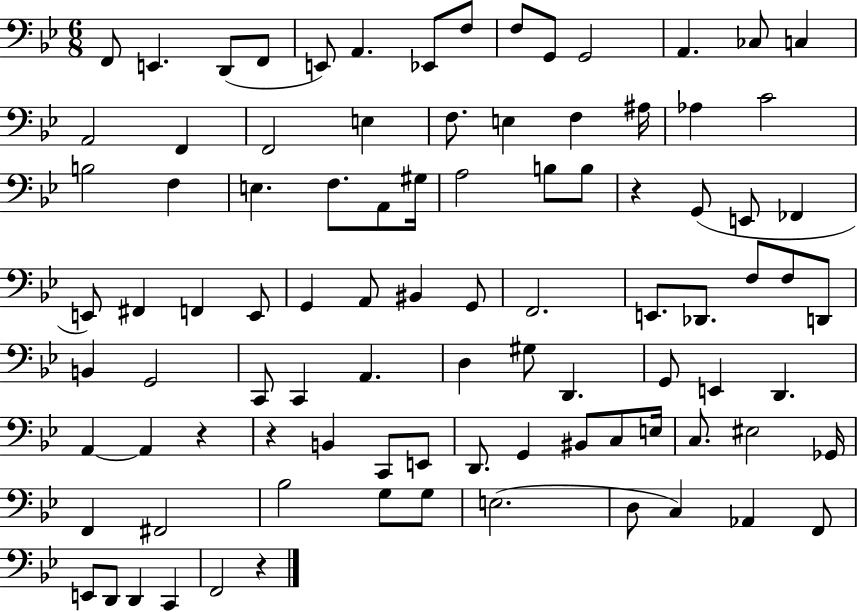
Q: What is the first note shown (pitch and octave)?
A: F2